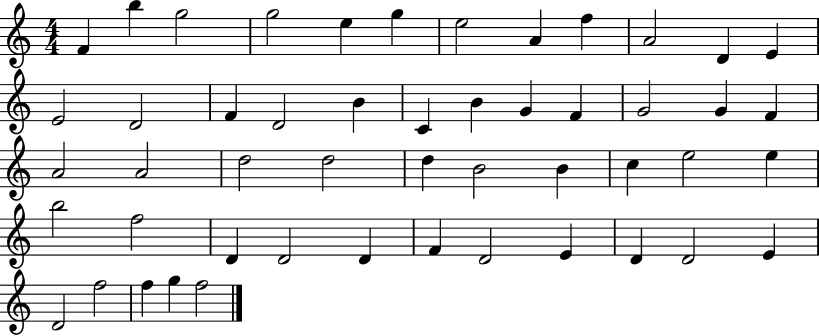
F4/q B5/q G5/h G5/h E5/q G5/q E5/h A4/q F5/q A4/h D4/q E4/q E4/h D4/h F4/q D4/h B4/q C4/q B4/q G4/q F4/q G4/h G4/q F4/q A4/h A4/h D5/h D5/h D5/q B4/h B4/q C5/q E5/h E5/q B5/h F5/h D4/q D4/h D4/q F4/q D4/h E4/q D4/q D4/h E4/q D4/h F5/h F5/q G5/q F5/h